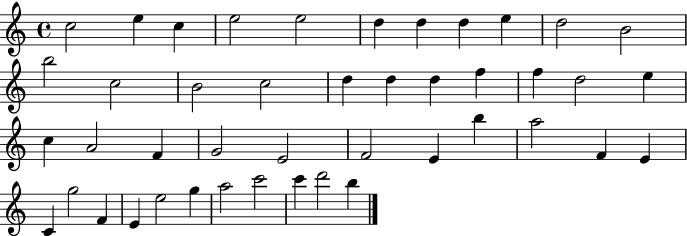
X:1
T:
M:C
L:1/8
K:C
c4 e2 c2 | e4 e4 | d2 d2 d2 e2 | d4 B4 |
b4 c4 | B4 c4 | d2 d2 d2 f2 | f2 d4 e2 |
c2 A4 F2 | G4 E4 | F4 E2 b2 | a4 F2 E2 |
C2 g4 F2 | E2 e4 g2 | a4 c'4 | c'2 d'4 b2 |]